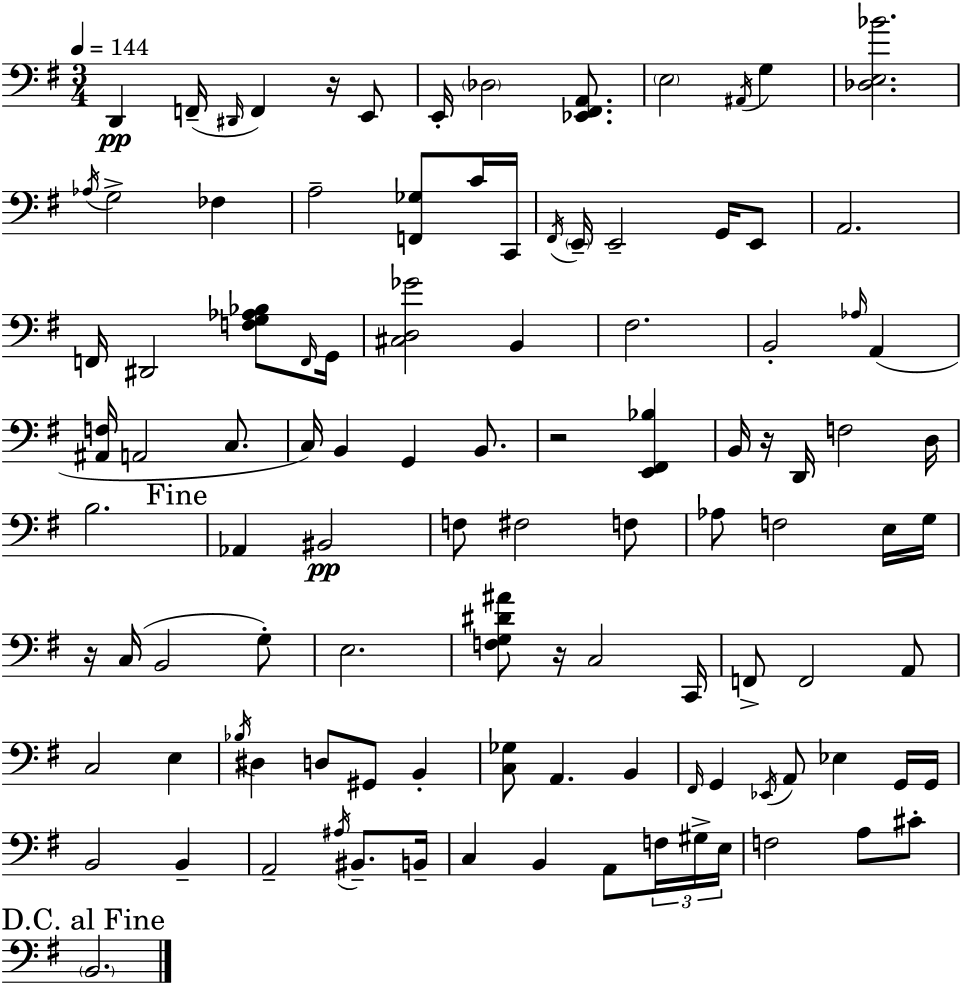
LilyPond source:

{
  \clef bass
  \numericTimeSignature
  \time 3/4
  \key g \major
  \tempo 4 = 144
  d,4\pp f,16--( \grace { dis,16 } f,4) r16 e,8 | e,16-. \parenthesize des2 <ees, fis, a,>8. | \parenthesize e2 \acciaccatura { ais,16 } g4 | <des e bes'>2. | \break \acciaccatura { aes16 } g2-> fes4 | a2-- <f, ges>8 c'16 c,16 | \acciaccatura { fis,16 } \parenthesize e,16-- e,2-- g,16 e,8 | a,2. | \break f,16 dis,2 <f g aes bes>8 \grace { f,16 } g,16 | <cis d ges'>2 b,4 | fis2. | b,2-. \grace { aes16 }( a,4 | \break <ais, f>16 a,2 c8. | c16) b,4 g,4 b,8. | r2 <e, fis, bes>4 | b,16 r16 d,16 f2 d16 | \break b2. | \once \override Score.RehearsalMark.break-visibility = #begin-of-line-invisible \once \override Score.RehearsalMark.self-alignment-X = #RIGHT \mark "Fine" aes,4 bis,2\pp | f8 fis2 f8 | aes8 f2 e16 g16 | \break r16 c16( b,2 g8-.) | e2. | <f g dis' ais'>8 r16 c2 c,16 | f,8-> f,2 a,8 | \break c2 e4 | \acciaccatura { bes16 } dis4 d8 gis,8 b,4-. | <c ges>8 a,4. b,4 | \grace { fis,16 } g,4 \acciaccatura { ees,16 } a,8 ees4 g,16 g,16 | \break b,2 b,4-- | a,2-- \acciaccatura { ais16 } bis,8.-- b,16-- | c4 b,4 a,8 \tuplet 3/2 { f16 gis16-> e16 } | f2 a8 cis'8-. | \break \parenthesize b,2. | \once \override Score.RehearsalMark.break-visibility = #begin-of-line-invisible \once \override Score.RehearsalMark.self-alignment-X = #RIGHT \mark "D.C. al Fine" \bar "|."
}